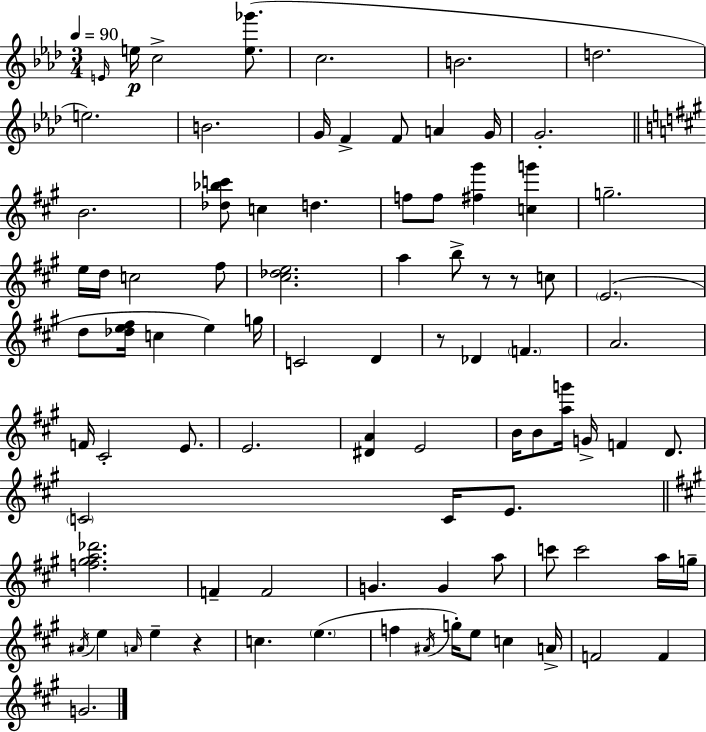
X:1
T:
M:3/4
L:1/8
Q:1/4=90
K:Fm
{=E/2} !p!=e/2 !accent!c4 ([=e_g']3/2 | c6 | =B6 | =d6 |
=e6) | =B6 | G/2 !accent!F2 F =A2 G/2 | .G6 ||
K:A
B6 | [_d_b=c'] =c2 =d3 | =f =f [^fg']2 [=c=g']2 | !tenuto!=g6 |
e/2 d/2 =c4 f | [c_de]6 | a2 !accent!b z z =c | (E6 |
d [_def]/2 =c2 e2) =g/2 | =C4 D2 | z _D2 =F3 | A6 |
=F/2 .C4 E3/2 | E6 | [^DA]2 E4 | B/2 B [a=g']/2 !accent!=G/2 =F2 D3/2 |
=C4 =C/2 E3/2 ||
K:A
[=fga_d']6 | !tenuto!=F2 =F4 | =G3 =G2 a | =c' =c'4 a/2 !tenuto!=g/2 |
{/^A/2} e2 {=A/2} !tenuto!e2 z2 | =c3 (e3 | =f2 {/^A/2} .=g/2) e =c2 !accent!=A/2 | =F4 =F2 |
=G6 |]